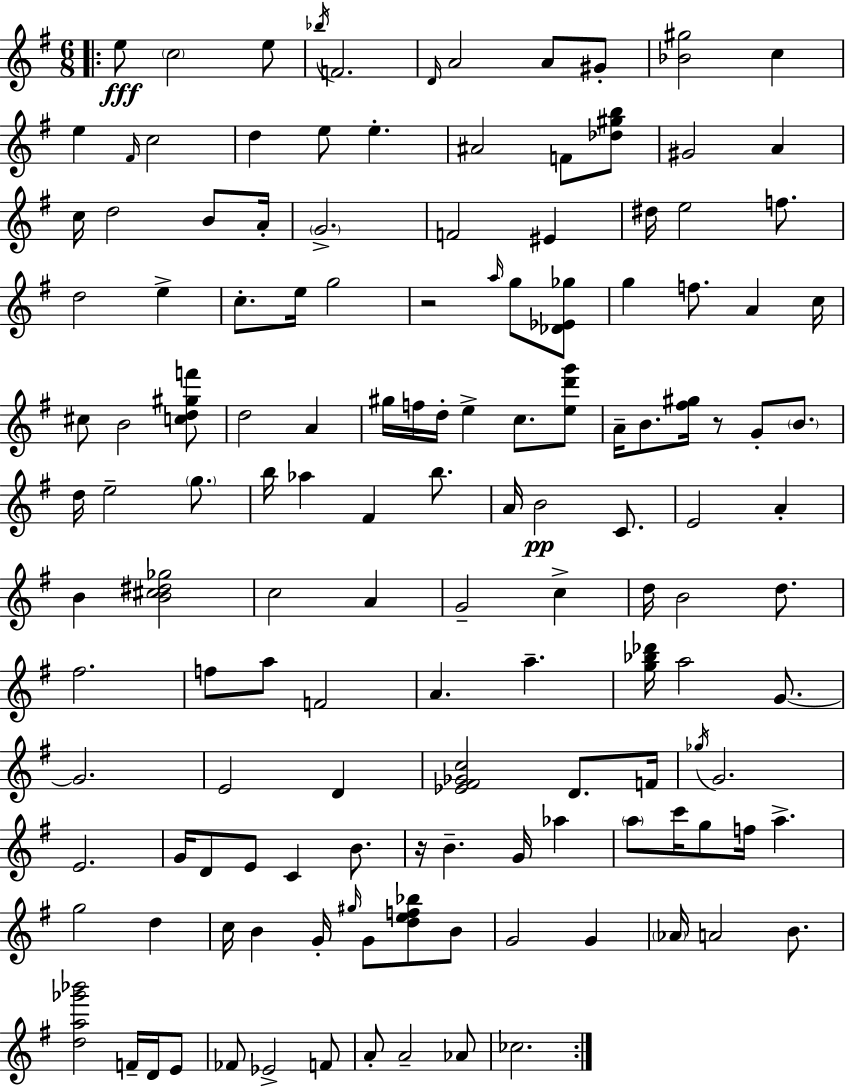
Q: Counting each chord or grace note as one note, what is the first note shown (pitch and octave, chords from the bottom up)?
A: E5